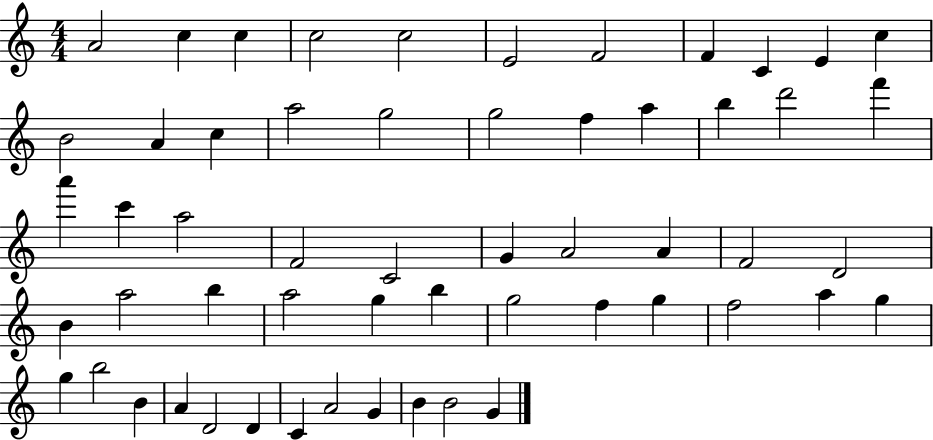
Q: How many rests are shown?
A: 0